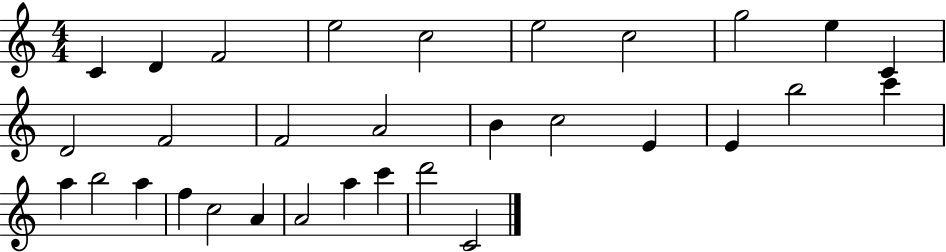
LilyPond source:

{
  \clef treble
  \numericTimeSignature
  \time 4/4
  \key c \major
  c'4 d'4 f'2 | e''2 c''2 | e''2 c''2 | g''2 e''4 c'4 | \break d'2 f'2 | f'2 a'2 | b'4 c''2 e'4 | e'4 b''2 c'''4 | \break a''4 b''2 a''4 | f''4 c''2 a'4 | a'2 a''4 c'''4 | d'''2 c'2 | \break \bar "|."
}